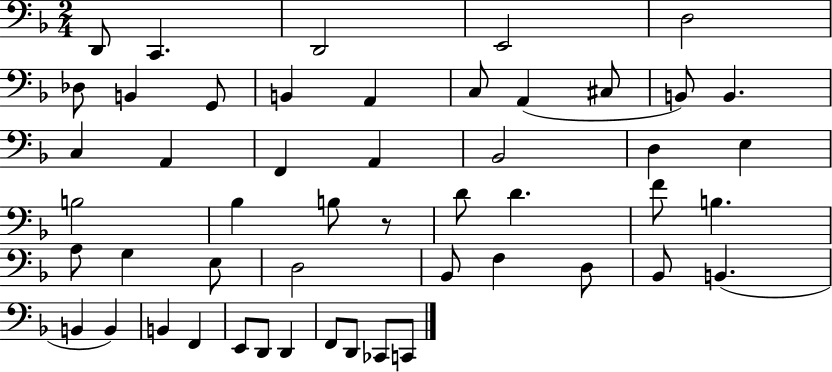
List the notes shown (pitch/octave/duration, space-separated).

D2/e C2/q. D2/h E2/h D3/h Db3/e B2/q G2/e B2/q A2/q C3/e A2/q C#3/e B2/e B2/q. C3/q A2/q F2/q A2/q Bb2/h D3/q E3/q B3/h Bb3/q B3/e R/e D4/e D4/q. F4/e B3/q. A3/e G3/q E3/e D3/h Bb2/e F3/q D3/e Bb2/e B2/q. B2/q B2/q B2/q F2/q E2/e D2/e D2/q F2/e D2/e Cb2/e C2/e